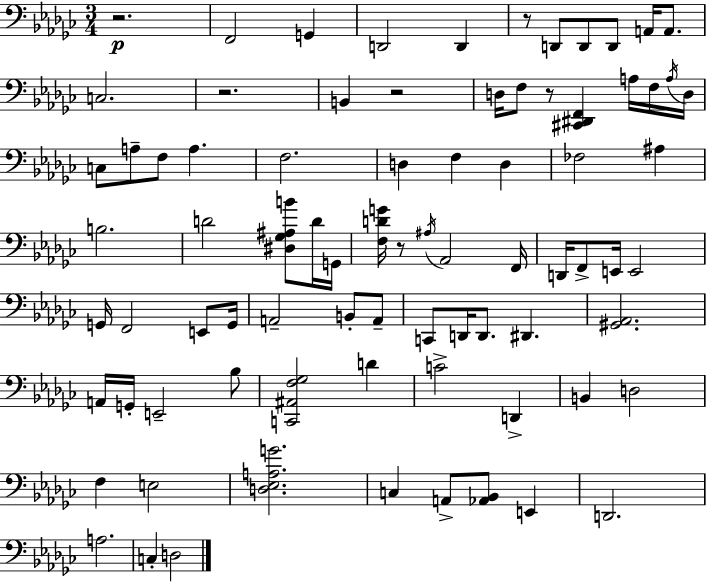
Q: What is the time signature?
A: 3/4